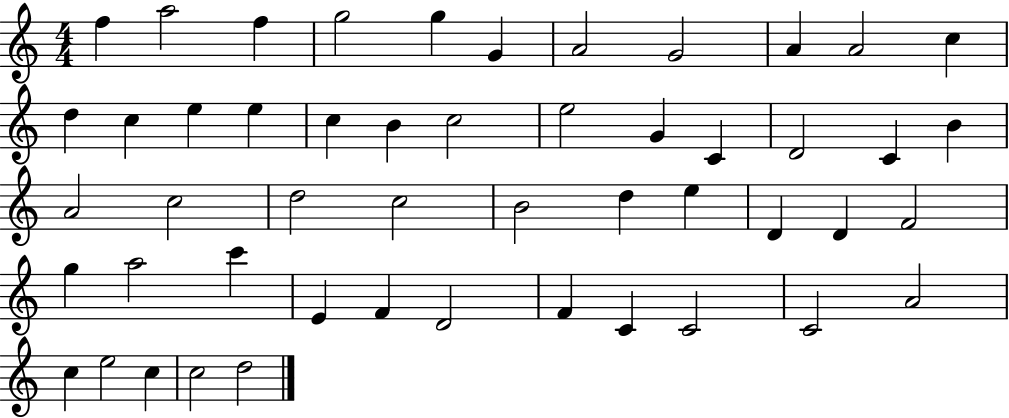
{
  \clef treble
  \numericTimeSignature
  \time 4/4
  \key c \major
  f''4 a''2 f''4 | g''2 g''4 g'4 | a'2 g'2 | a'4 a'2 c''4 | \break d''4 c''4 e''4 e''4 | c''4 b'4 c''2 | e''2 g'4 c'4 | d'2 c'4 b'4 | \break a'2 c''2 | d''2 c''2 | b'2 d''4 e''4 | d'4 d'4 f'2 | \break g''4 a''2 c'''4 | e'4 f'4 d'2 | f'4 c'4 c'2 | c'2 a'2 | \break c''4 e''2 c''4 | c''2 d''2 | \bar "|."
}